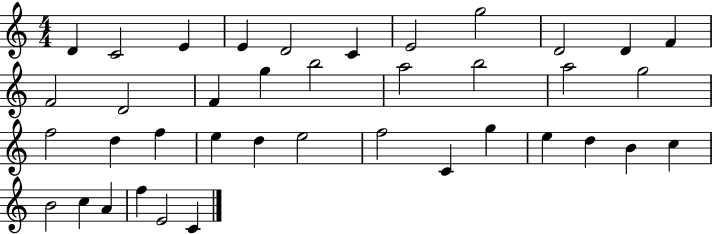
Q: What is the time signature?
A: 4/4